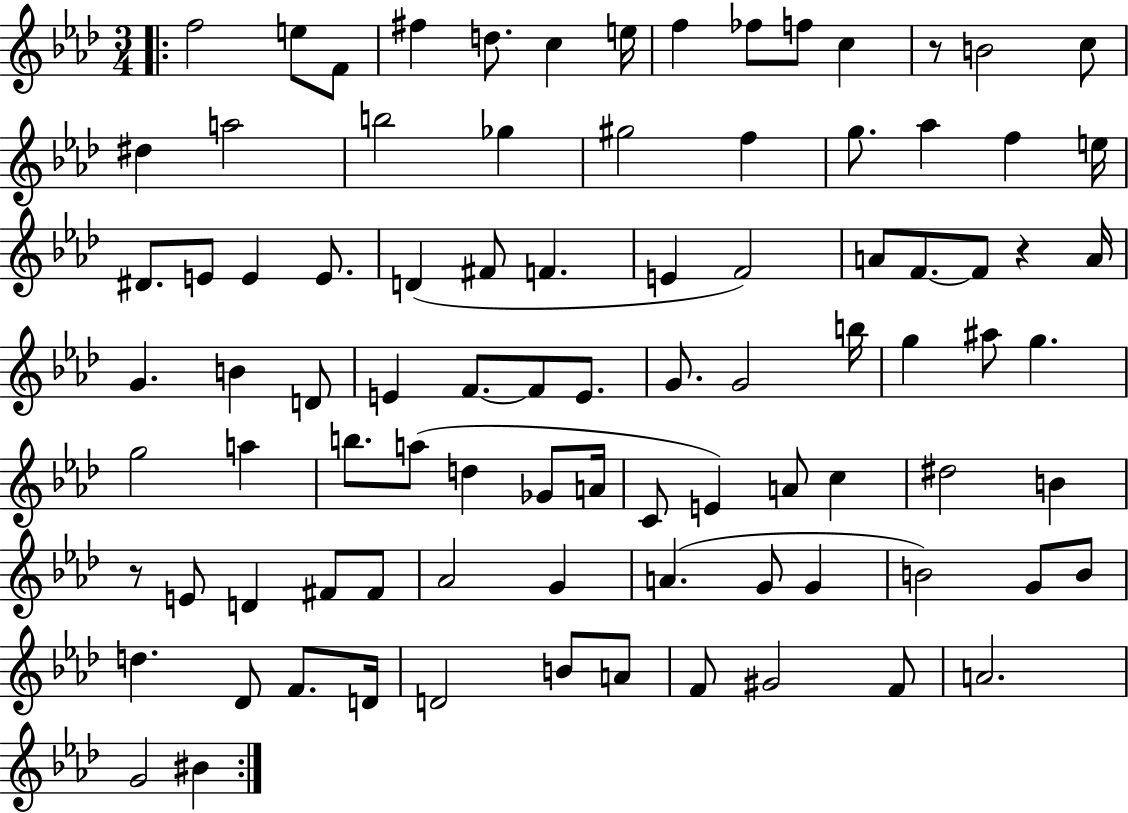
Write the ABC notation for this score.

X:1
T:
M:3/4
L:1/8
K:Ab
|: f4 =e F | ^f2 =d3/2 c2 =e/2 | f2 _f =f c2 | z =B4 c |
^d2 =a4 | =b4 _g2 | ^g4 f2 | g3/2 a2 f2 =e/2 |
^D3/2 =E =E2 =E3/2 | (=D2 ^F =F3 | =E2 F4) | =A F3/2- F z2 =A/2 |
G3 =B2 =D | =E2 F3/2- F =E3/2 | G3/2 G4 =b/2 | g2 ^a g3 |
g4 =a2 | =b3/2 (=a =d2 _G =A/2 | C =E2) =A c2 | ^d4 =B2 |
z =E =D2 ^F ^F | A4 G2 | (=A3 G G2 | =B4) G =B |
=d3 _D F3/2 =D/2 | =D4 =B =A | F ^G4 F | =A6 |
G4 ^B2 :|